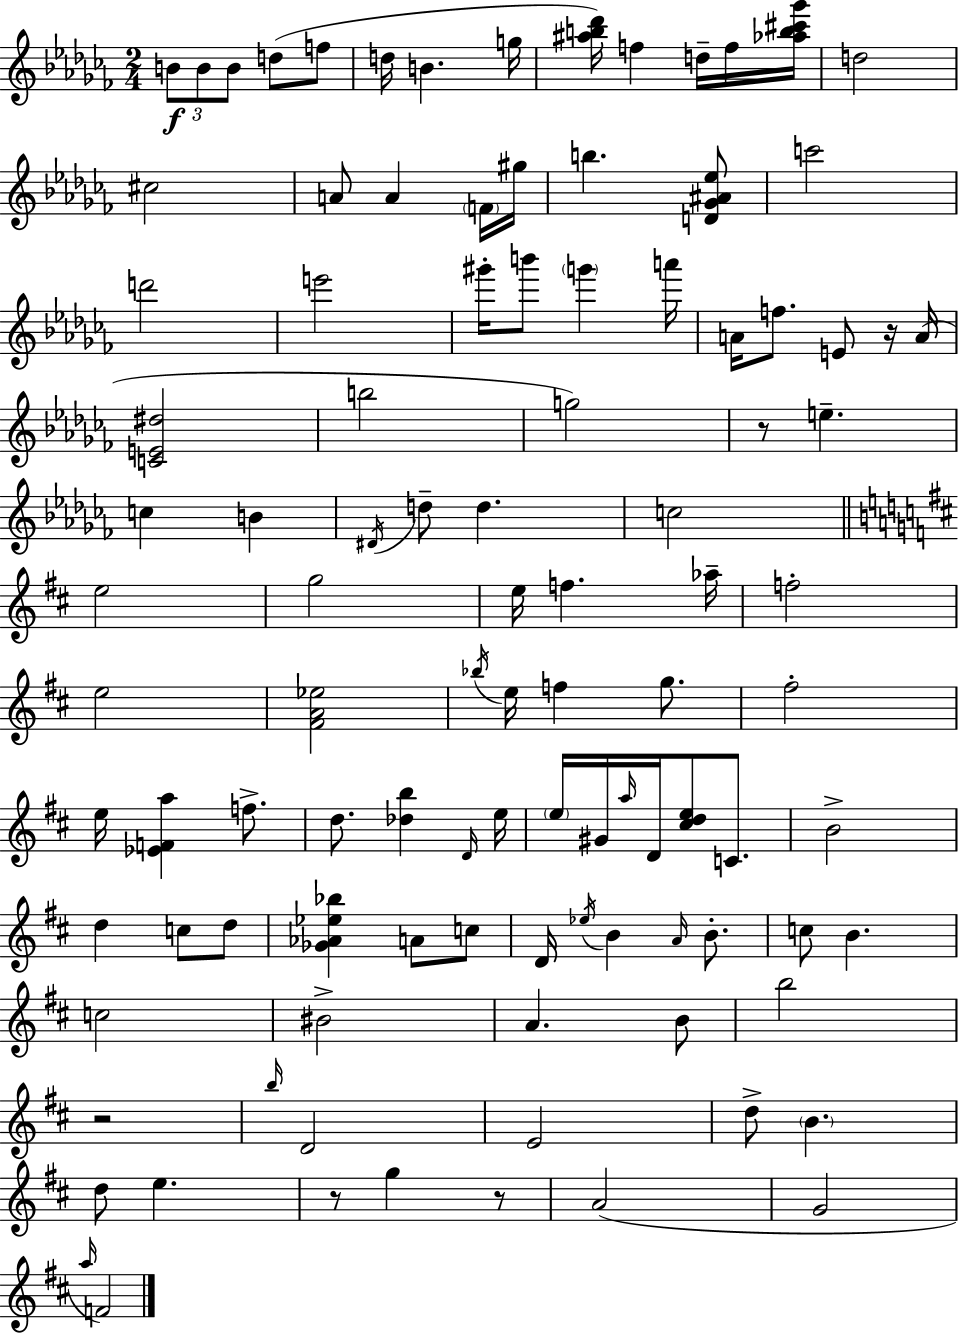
X:1
T:
M:2/4
L:1/8
K:Abm
(3!f!=B =B =B (=d =f | =d/2 =B3 =g/2 | [^a=bd']/2) =f2 !tenuto!=d/2 =f/2 [_a=b^c'g']/2 | =d4 |
^c4 | =A =A2 =F/2 ^g/2 | =b3 [=DG^Ae] | =c'4 |
=d'4 | =e'4 | .^g'/2 =b' =g'2 =a'/2 | =A/2 =f3/2 =E z/2 (=A/2 |
[=C=E^d]4 | =b4 | =g4) | z !tenuto!=e3 |
=c2 =B2 | {/^D/2} !tenuto!=d =d3 | =c4 ||
K:Bm
e4 | g4 | e/2 =f3 !tenuto!_a/2 | .=f4 |
e4 | [FA_e]4 | {/_b/2} e/2 =f2 g3/2 | .f4 |
e/2 [_E=Fa]2 !accent!=f3/2 | d3/2 [_db]2 {=D/2} e/2 | e/2 ^G/2 {a/2} D/2 [cde] =C3/2 | !accent!B4 |
d2 =c d | [_G_A_e_b]2 =A =c | D/2 {/_e/2} B2 {A/2} .B3/2 | =c B3 |
=c4 | !accent!^B4 | A3 B | b4 |
z4 | {b/2} D4 | E4 | !accent!d B3 |
d e3 | z g2 z | (A4 | G4 |
{a/2} =F4) |]